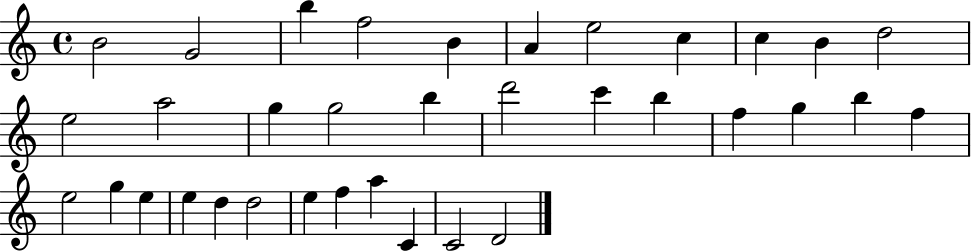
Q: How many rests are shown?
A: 0